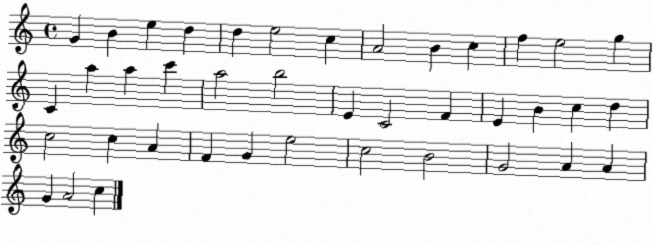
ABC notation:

X:1
T:
M:C
L:1/8
K:C
G2 B2 e2 d2 | d2 e4 c2 | A4 B2 c2 | f2 e4 g2 |
C2 a2 a2 c'2 | a4 b4 | E2 C4 F2 | E2 B2 c2 d2 |
c4 c2 A2 | F2 G2 e4 | c4 B4 | G4 A2 A2 |
G2 A4 c2 |]